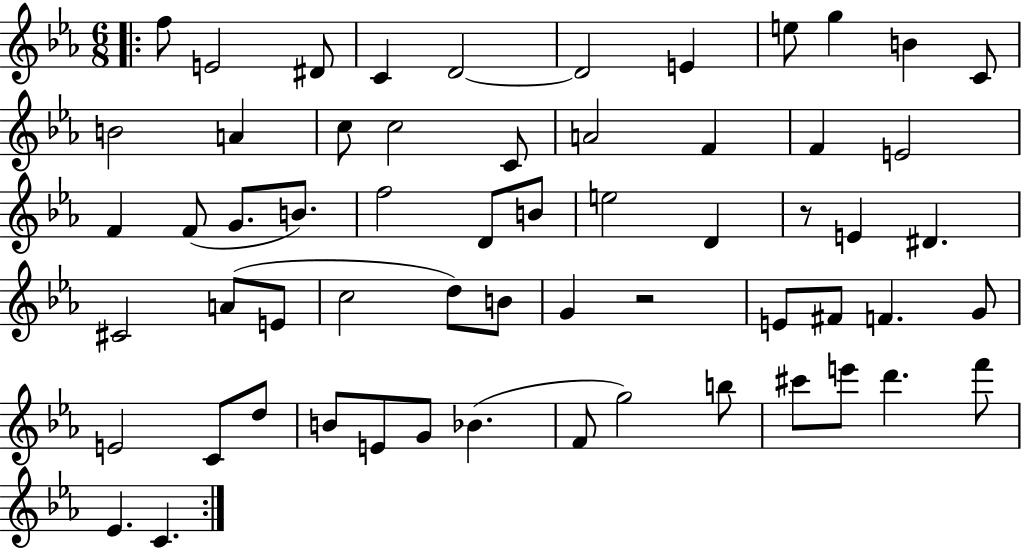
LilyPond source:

{
  \clef treble
  \numericTimeSignature
  \time 6/8
  \key ees \major
  \repeat volta 2 { \bar ".|:" f''8 e'2 dis'8 | c'4 d'2~ | d'2 e'4 | e''8 g''4 b'4 c'8 | \break b'2 a'4 | c''8 c''2 c'8 | a'2 f'4 | f'4 e'2 | \break f'4 f'8( g'8. b'8.) | f''2 d'8 b'8 | e''2 d'4 | r8 e'4 dis'4. | \break cis'2 a'8( e'8 | c''2 d''8) b'8 | g'4 r2 | e'8 fis'8 f'4. g'8 | \break e'2 c'8 d''8 | b'8 e'8 g'8 bes'4.( | f'8 g''2) b''8 | cis'''8 e'''8 d'''4. f'''8 | \break ees'4. c'4. | }
}